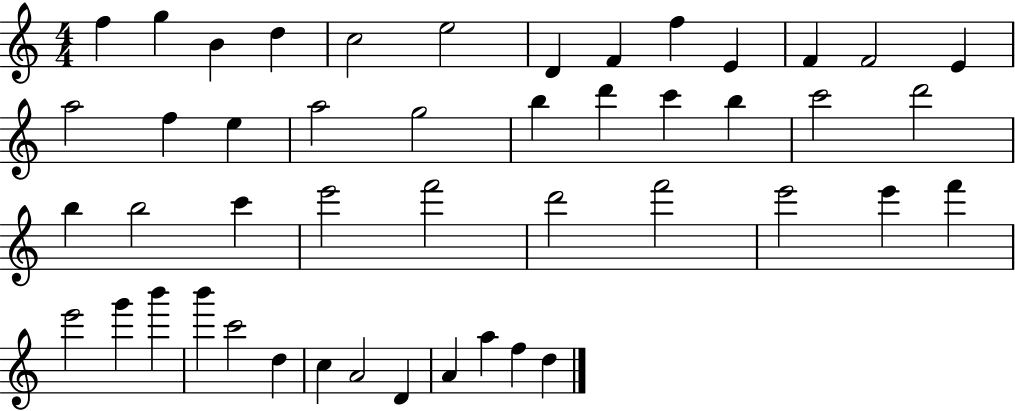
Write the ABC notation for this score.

X:1
T:
M:4/4
L:1/8
K:C
f2 g2 B2 d2 | c4 e4 | D2 F2 f2 E2 | F2 F4 E2 |
a4 f2 e2 | a4 g4 | b2 d'2 c'2 b2 | c'4 d'4 |
b2 b4 c'2 | e'4 f'4 | d'4 f'4 | e'4 e'2 f'2 |
e'4 g'2 b'2 | b'2 c'4 d2 | c2 A4 D2 | A2 a2 f2 d2 |]